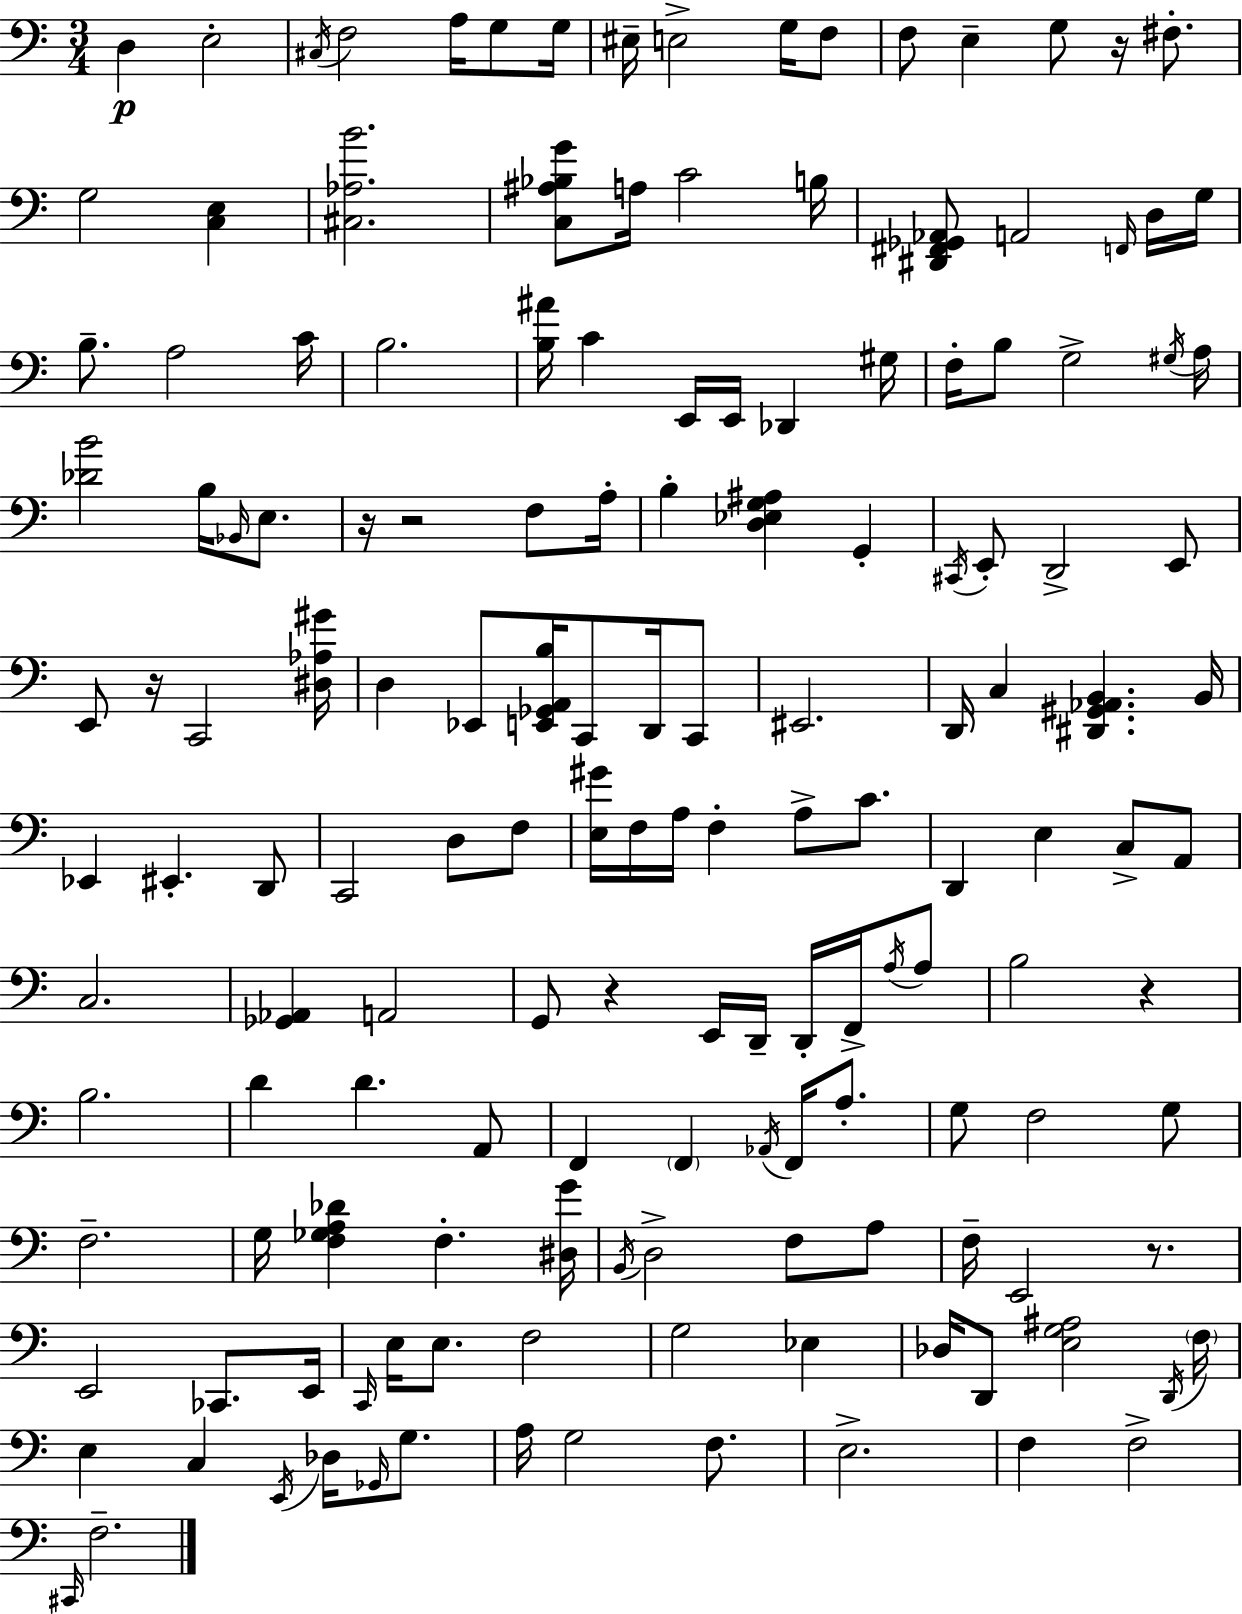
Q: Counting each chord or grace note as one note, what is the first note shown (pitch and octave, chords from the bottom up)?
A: D3